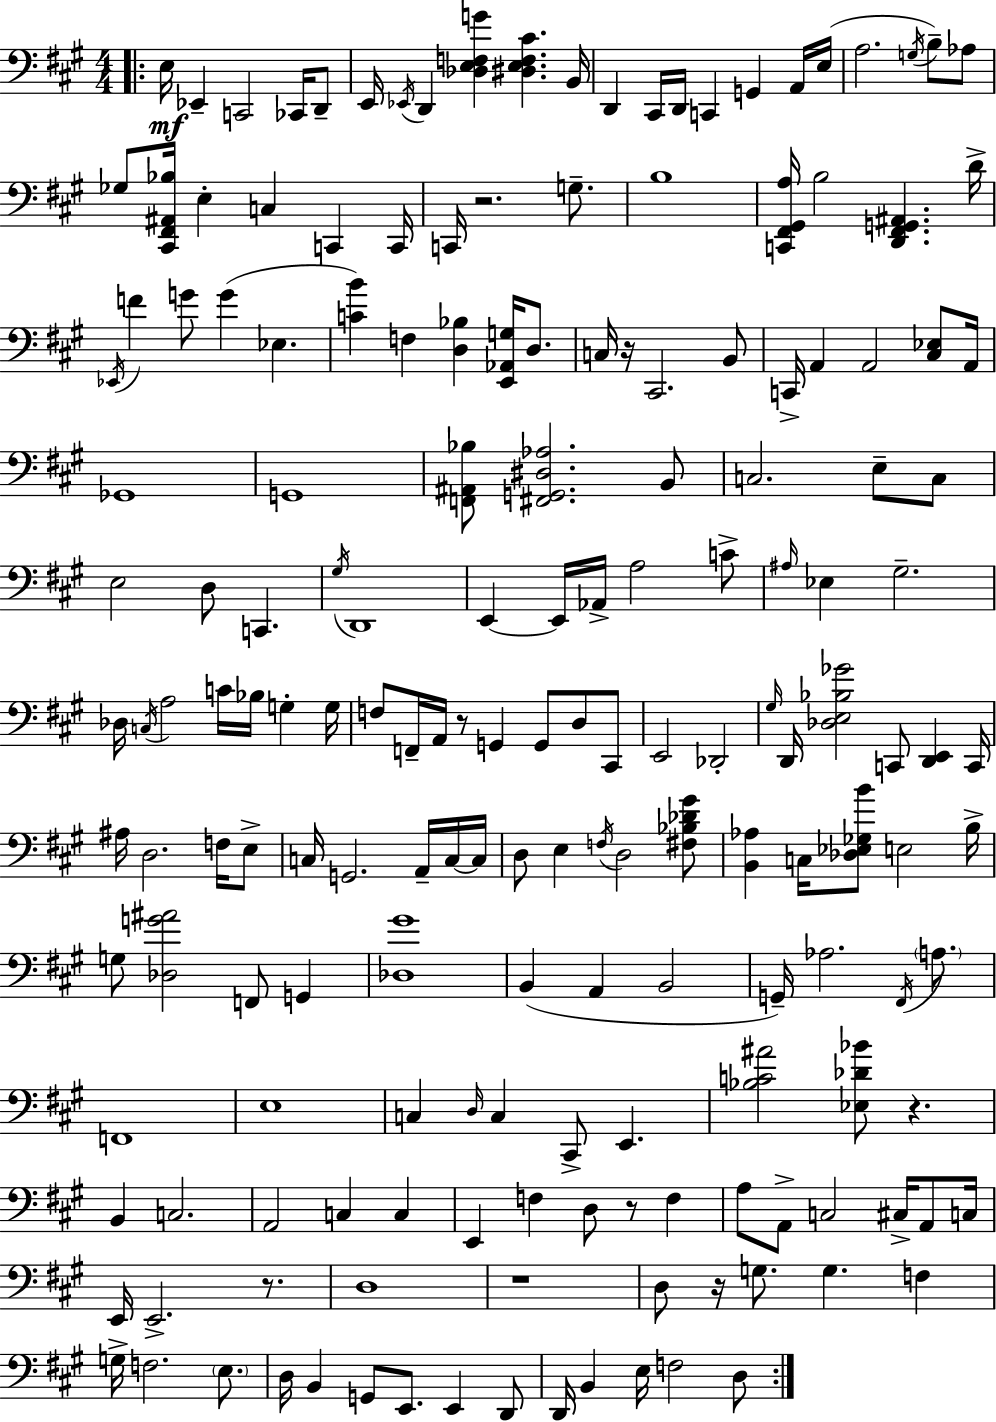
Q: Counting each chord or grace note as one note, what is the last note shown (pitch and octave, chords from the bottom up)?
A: D3